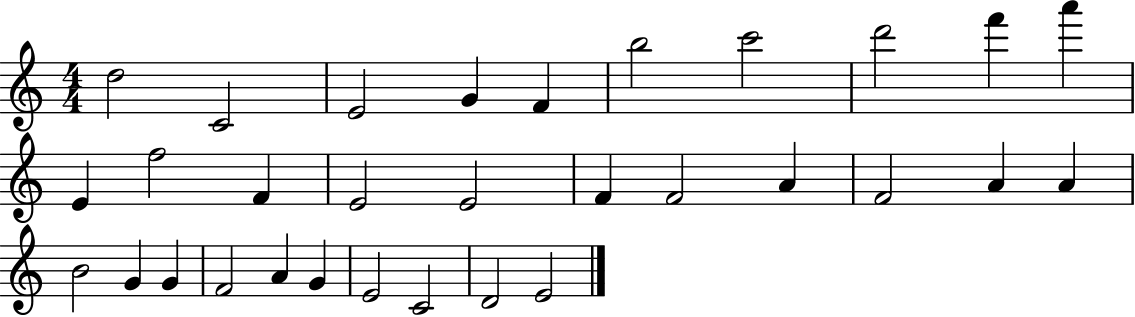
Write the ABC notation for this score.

X:1
T:
M:4/4
L:1/8
K:C
d4 C4 | E4 G2 F2 | b4 c'4 | d'4 f'2 a'2 |
E2 f4 F2 | E4 E4 | F2 F4 A2 | F4 A2 A2 |
B4 G2 G2 | F4 A2 G2 | E4 C4 | D4 E4 |]